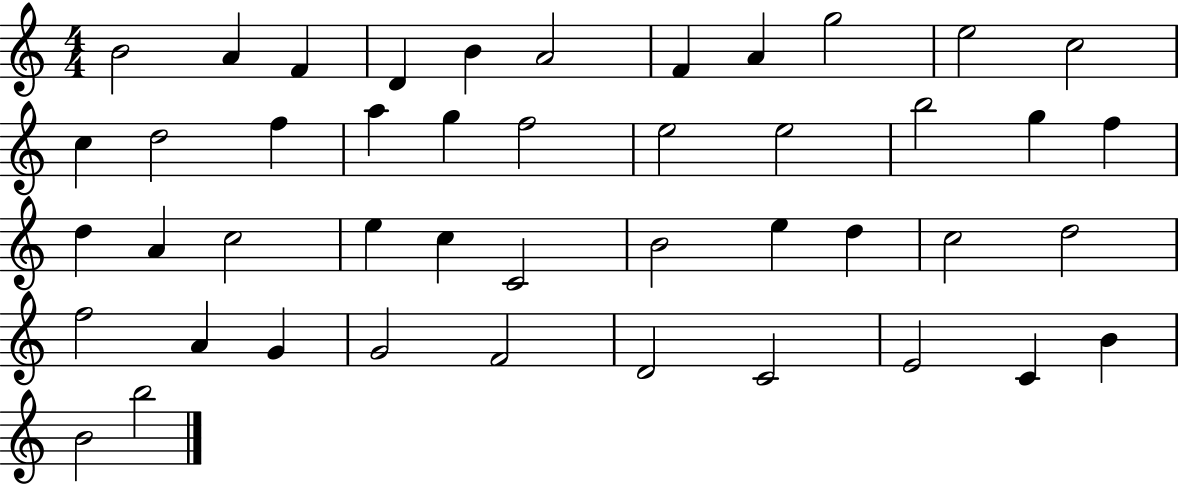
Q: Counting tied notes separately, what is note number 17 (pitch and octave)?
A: F5